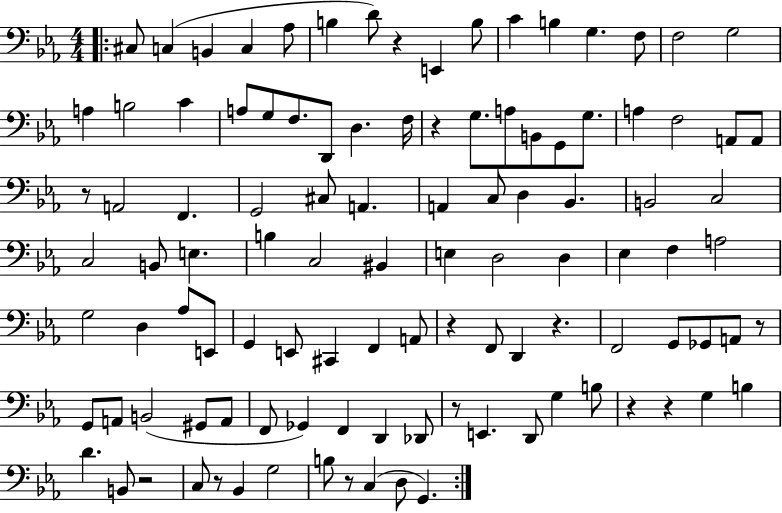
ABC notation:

X:1
T:
M:4/4
L:1/8
K:Eb clef=bass
|: ^C, (=C,2 =B,,2 =C,2 A, | =B,2 D) z2 =E,,2 =B, | C2 =B,2 G,3 F, | F,4 G,4 |
=A,2 =B,4 C2 | =A, G, F,3/2 D,, D,3 F,/2 | z2 G,3/2 =A, =B,, G,, G,3/2 | =A,2 F,4 =A,, =A,, |
z =A,,4 F,,3 | G,,4 ^C, =A,,3 | =A,,2 C, D,2 B,,3 | =B,,4 C,4 |
C,4 =B,, =E,3 | =B,2 C,4 ^B,,2 | =E,2 D,4 D,2 | E,2 F,2 =A,4 |
G,4 D,2 A, =E,, | G,,2 =E,, ^C,,2 F,,2 =A,, | z2 F,, D,,2 z3 | F,,4 G,, _G,, =A,, z |
G,, =A,, (=B,,4 ^G,, =A,, | F,, _G,,2) F,,2 D,,2 _D,, | z =E,,3 D,, G,2 =B, | z2 z2 G,2 =B,2 |
D3 =B,, z4 | C, z B,,2 G,4 | =B, z (C,2 D, G,,3) :|